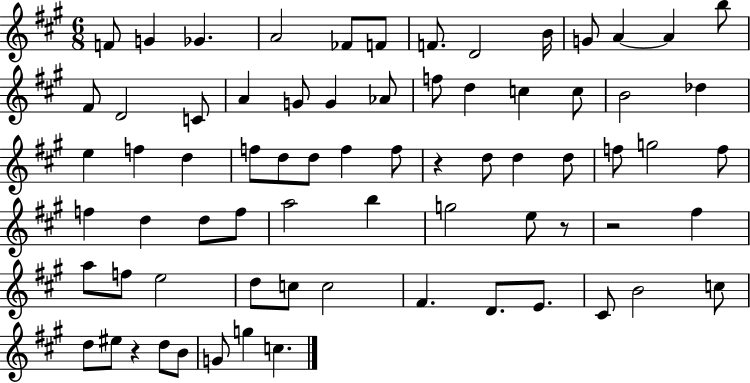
{
  \clef treble
  \numericTimeSignature
  \time 6/8
  \key a \major
  f'8 g'4 ges'4. | a'2 fes'8 f'8 | f'8. d'2 b'16 | g'8 a'4~ a'4 b''8 | \break fis'8 d'2 c'8 | a'4 g'8 g'4 aes'8 | f''8 d''4 c''4 c''8 | b'2 des''4 | \break e''4 f''4 d''4 | f''8 d''8 d''8 f''4 f''8 | r4 d''8 d''4 d''8 | f''8 g''2 f''8 | \break f''4 d''4 d''8 f''8 | a''2 b''4 | g''2 e''8 r8 | r2 fis''4 | \break a''8 f''8 e''2 | d''8 c''8 c''2 | fis'4. d'8. e'8. | cis'8 b'2 c''8 | \break d''8 eis''8 r4 d''8 b'8 | g'8 g''4 c''4. | \bar "|."
}